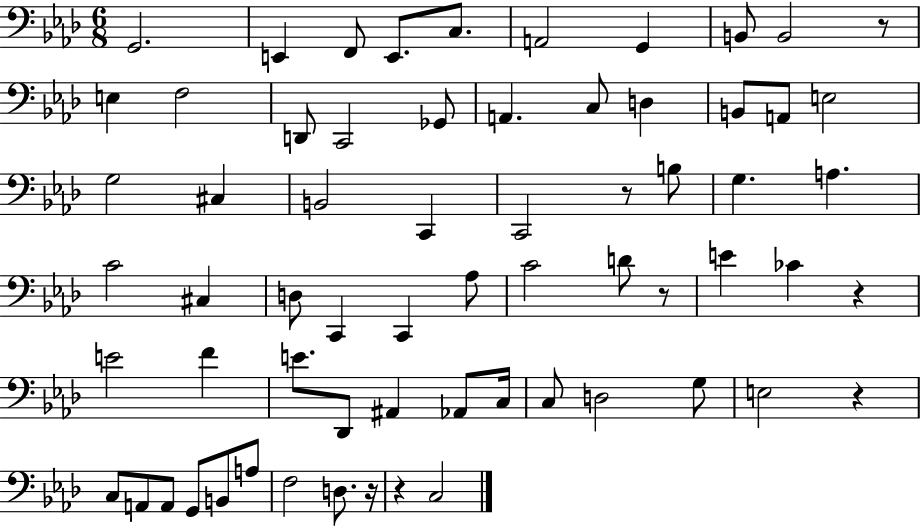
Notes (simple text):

G2/h. E2/q F2/e E2/e. C3/e. A2/h G2/q B2/e B2/h R/e E3/q F3/h D2/e C2/h Gb2/e A2/q. C3/e D3/q B2/e A2/e E3/h G3/h C#3/q B2/h C2/q C2/h R/e B3/e G3/q. A3/q. C4/h C#3/q D3/e C2/q C2/q Ab3/e C4/h D4/e R/e E4/q Cb4/q R/q E4/h F4/q E4/e. Db2/e A#2/q Ab2/e C3/s C3/e D3/h G3/e E3/h R/q C3/e A2/e A2/e G2/e B2/e A3/e F3/h D3/e. R/s R/q C3/h